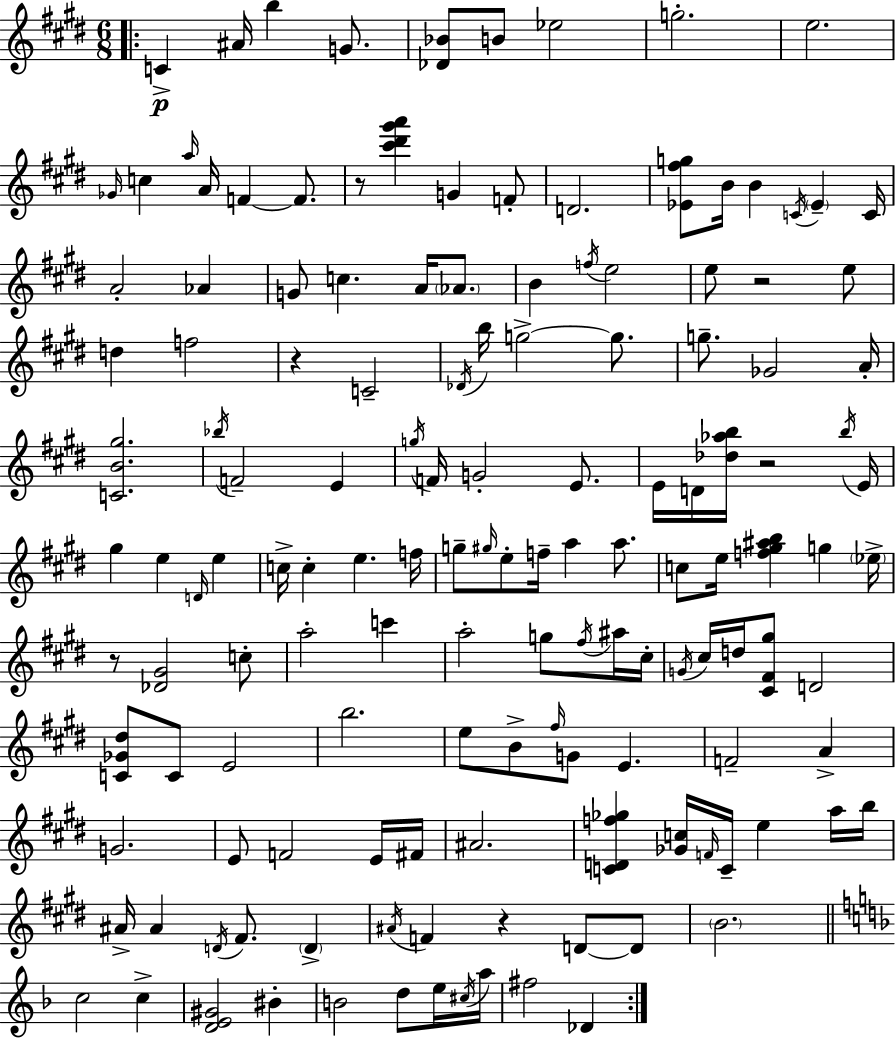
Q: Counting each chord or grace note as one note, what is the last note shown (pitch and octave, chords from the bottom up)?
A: Db4